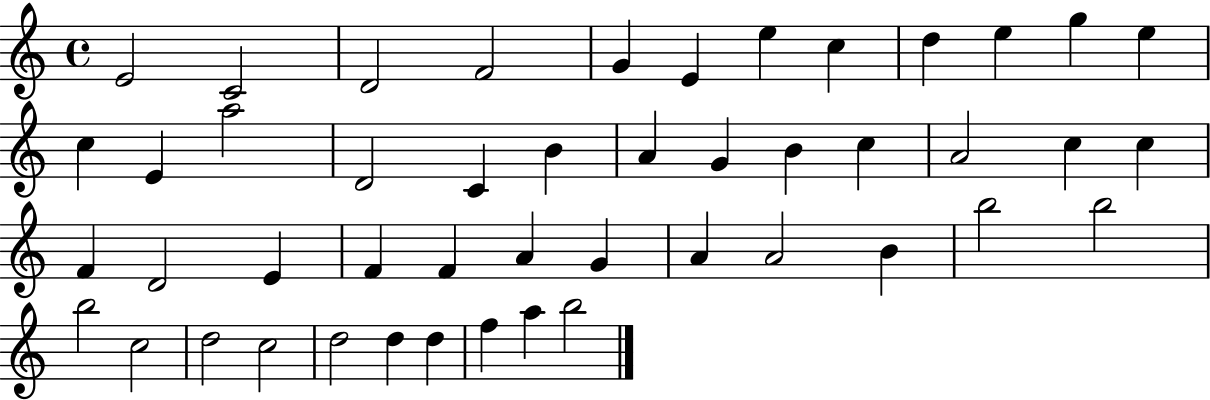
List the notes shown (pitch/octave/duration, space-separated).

E4/h C4/h D4/h F4/h G4/q E4/q E5/q C5/q D5/q E5/q G5/q E5/q C5/q E4/q A5/h D4/h C4/q B4/q A4/q G4/q B4/q C5/q A4/h C5/q C5/q F4/q D4/h E4/q F4/q F4/q A4/q G4/q A4/q A4/h B4/q B5/h B5/h B5/h C5/h D5/h C5/h D5/h D5/q D5/q F5/q A5/q B5/h